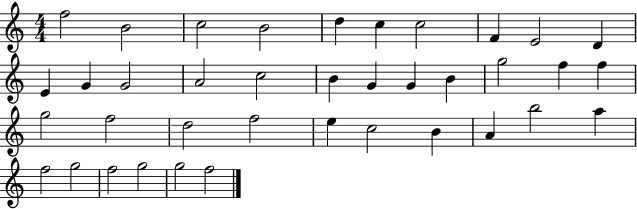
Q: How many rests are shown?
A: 0